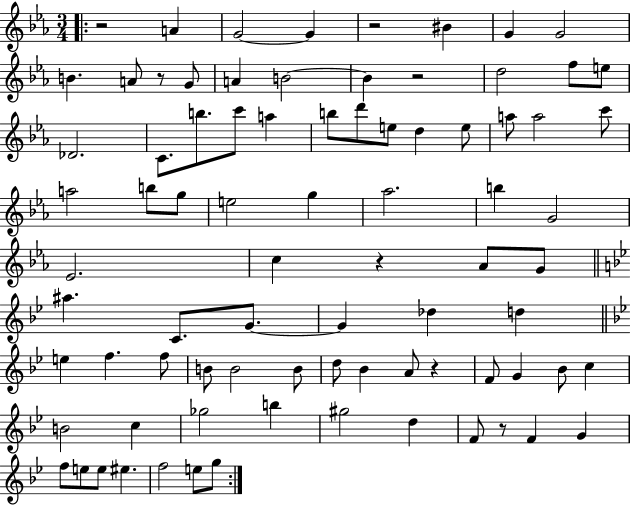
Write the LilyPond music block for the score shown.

{
  \clef treble
  \numericTimeSignature
  \time 3/4
  \key ees \major
  \repeat volta 2 { \bar ".|:" r2 a'4 | g'2~ g'4 | r2 bis'4 | g'4 g'2 | \break b'4. a'8 r8 g'8 | a'4 b'2~ | b'4 r2 | d''2 f''8 e''8 | \break des'2. | c'8. b''8. c'''8 a''4 | b''8 d'''8 e''8 d''4 e''8 | a''8 a''2 c'''8 | \break a''2 b''8 g''8 | e''2 g''4 | aes''2. | b''4 g'2 | \break ees'2. | c''4 r4 aes'8 g'8 | \bar "||" \break \key bes \major ais''4. c'8. g'8.~ | g'4 des''4 d''4 | \bar "||" \break \key bes \major e''4 f''4. f''8 | b'8 b'2 b'8 | d''8 bes'4 a'8 r4 | f'8 g'4 bes'8 c''4 | \break b'2 c''4 | ges''2 b''4 | gis''2 d''4 | f'8 r8 f'4 g'4 | \break f''8 e''8 e''8 eis''4. | f''2 e''8 g''8 | }
}